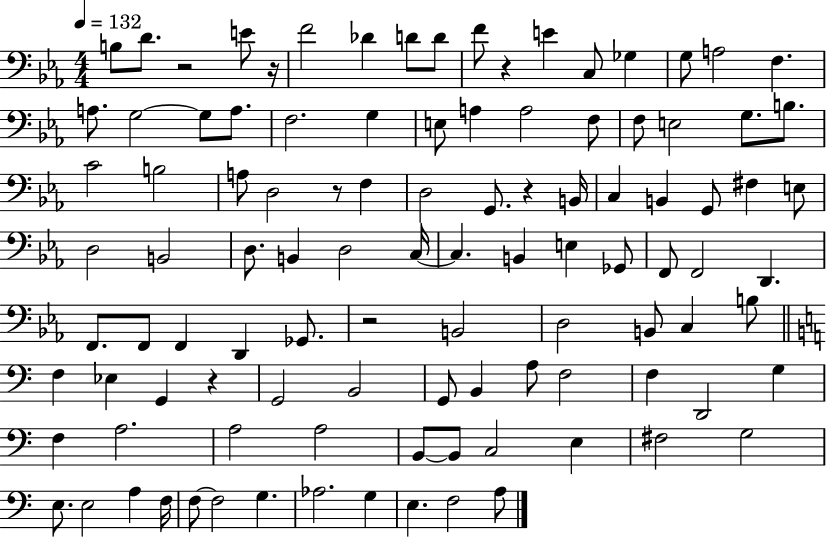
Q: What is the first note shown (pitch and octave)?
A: B3